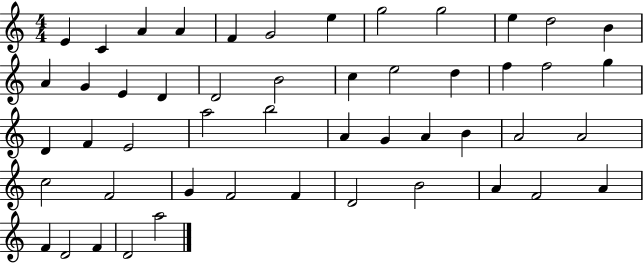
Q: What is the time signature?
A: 4/4